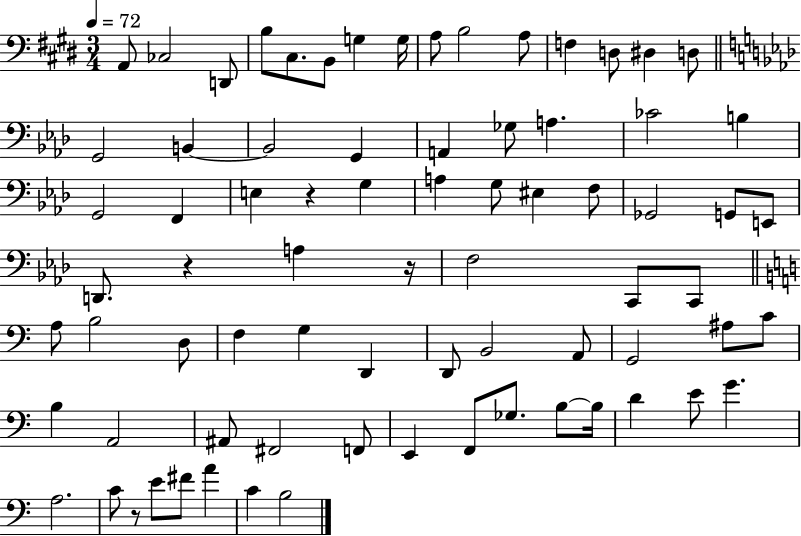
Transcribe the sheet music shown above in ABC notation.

X:1
T:
M:3/4
L:1/8
Q:1/4=72
K:E clef=bass
A,, _C,4 =D,, | B, C,3/2 B,, =G,2 =G,/2 | A, B,4 A, | =F,2 =D, ^D,2 =D, ||
K:Ab clef=bass
G,,4 =B,,2- | =B,,4 G,,2 | =A,,2 _G, =A,3 | _C4 =B,2 |
G,,4 F,,2 | =E,2 z2 G,2 | =A,2 G, ^E,2 F, | _G,,4 =G,, =E,, |
=D,,3/2 z2 =A,2 z/2 | F,4 C,, C,, ||
K:C clef=bass
A, B,4 D, | F,2 G,2 D,,2 | D,, B,,4 A,, | G,,4 ^A, C |
B,2 A,,4 | ^A,, ^F,,4 =F,, | E,,2 F,, _G,3/2 B,- B,/2 | D2 E G3 |
A,6 | C z E ^F A2 | C2 B,4 |]